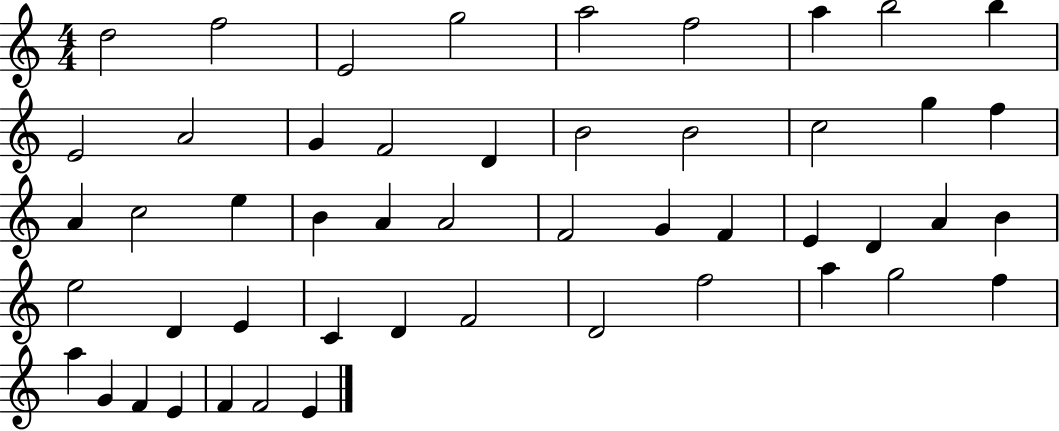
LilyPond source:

{
  \clef treble
  \numericTimeSignature
  \time 4/4
  \key c \major
  d''2 f''2 | e'2 g''2 | a''2 f''2 | a''4 b''2 b''4 | \break e'2 a'2 | g'4 f'2 d'4 | b'2 b'2 | c''2 g''4 f''4 | \break a'4 c''2 e''4 | b'4 a'4 a'2 | f'2 g'4 f'4 | e'4 d'4 a'4 b'4 | \break e''2 d'4 e'4 | c'4 d'4 f'2 | d'2 f''2 | a''4 g''2 f''4 | \break a''4 g'4 f'4 e'4 | f'4 f'2 e'4 | \bar "|."
}